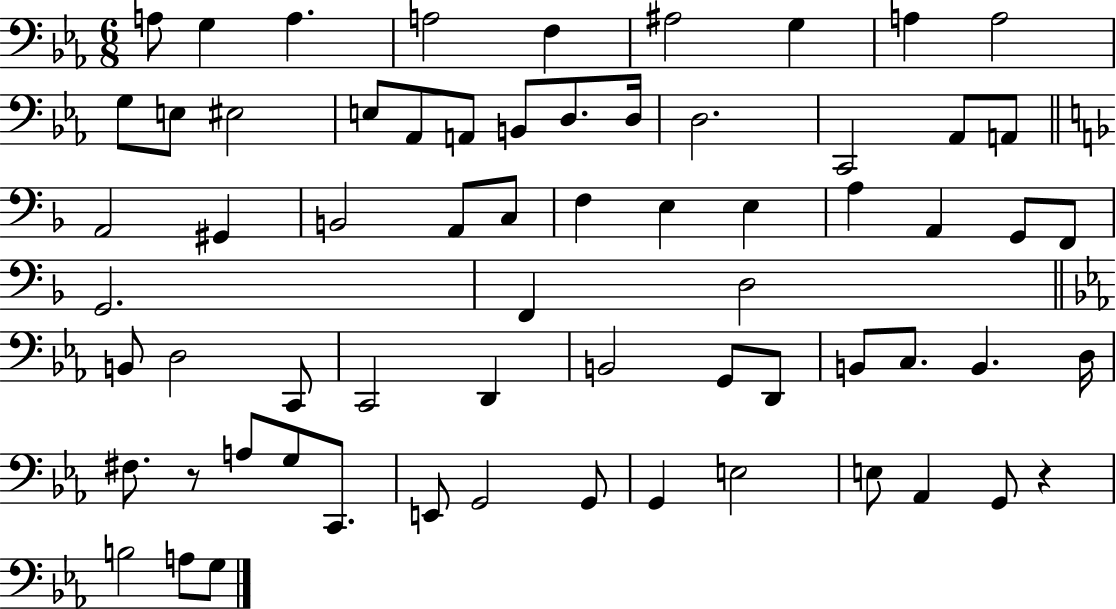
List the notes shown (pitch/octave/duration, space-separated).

A3/e G3/q A3/q. A3/h F3/q A#3/h G3/q A3/q A3/h G3/e E3/e E#3/h E3/e Ab2/e A2/e B2/e D3/e. D3/s D3/h. C2/h Ab2/e A2/e A2/h G#2/q B2/h A2/e C3/e F3/q E3/q E3/q A3/q A2/q G2/e F2/e G2/h. F2/q D3/h B2/e D3/h C2/e C2/h D2/q B2/h G2/e D2/e B2/e C3/e. B2/q. D3/s F#3/e. R/e A3/e G3/e C2/e. E2/e G2/h G2/e G2/q E3/h E3/e Ab2/q G2/e R/q B3/h A3/e G3/e